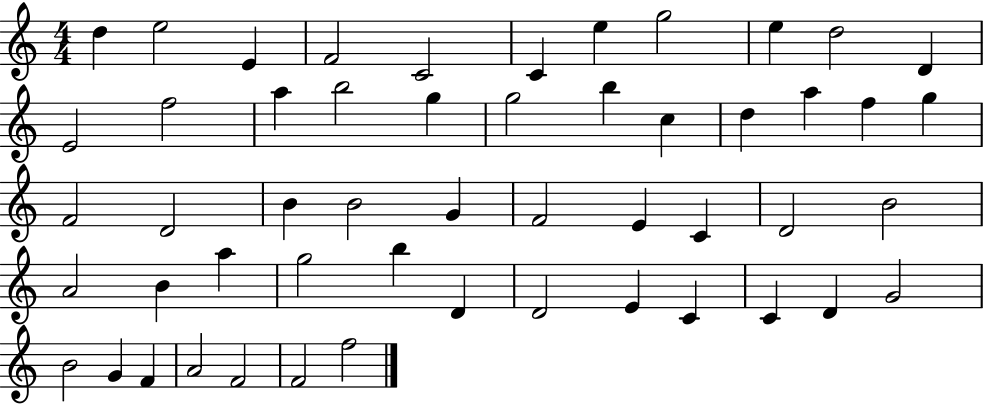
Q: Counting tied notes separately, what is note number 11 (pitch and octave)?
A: D4